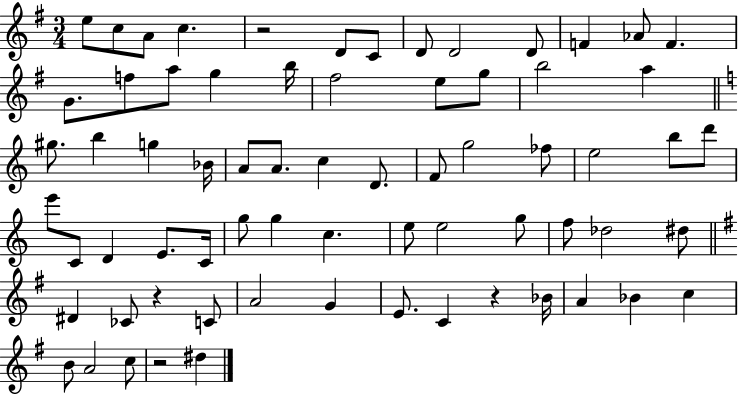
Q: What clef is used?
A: treble